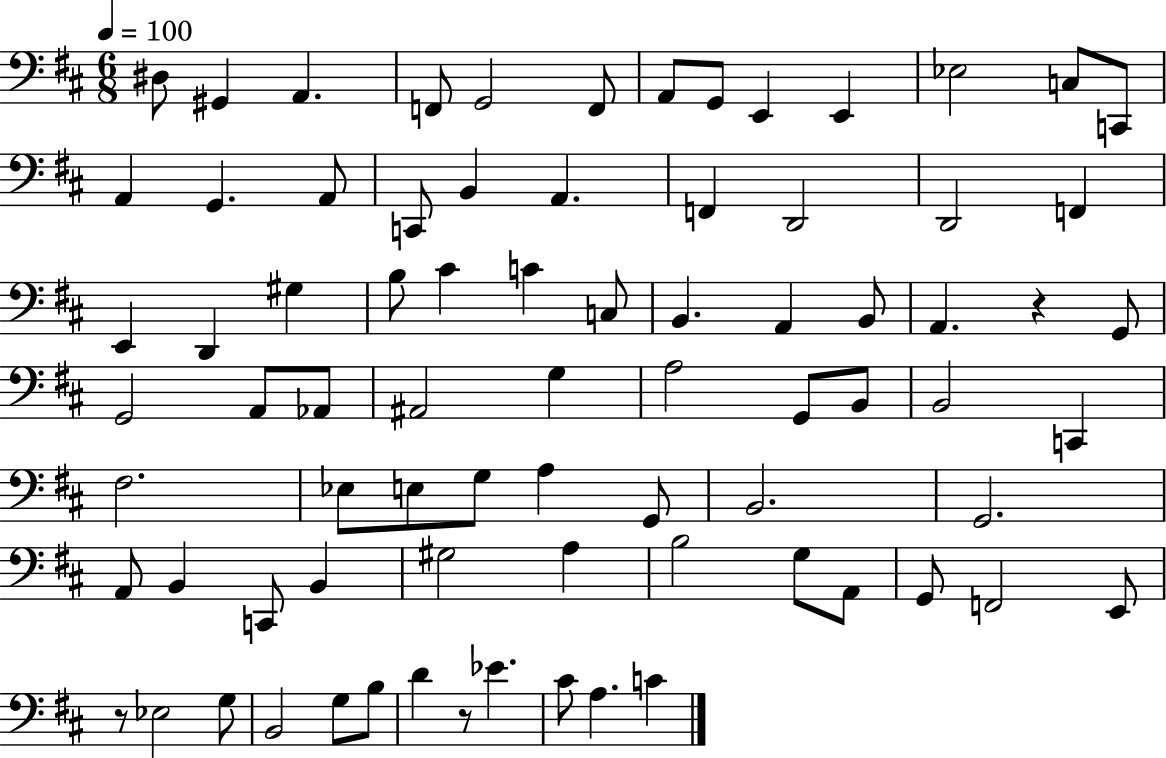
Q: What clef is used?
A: bass